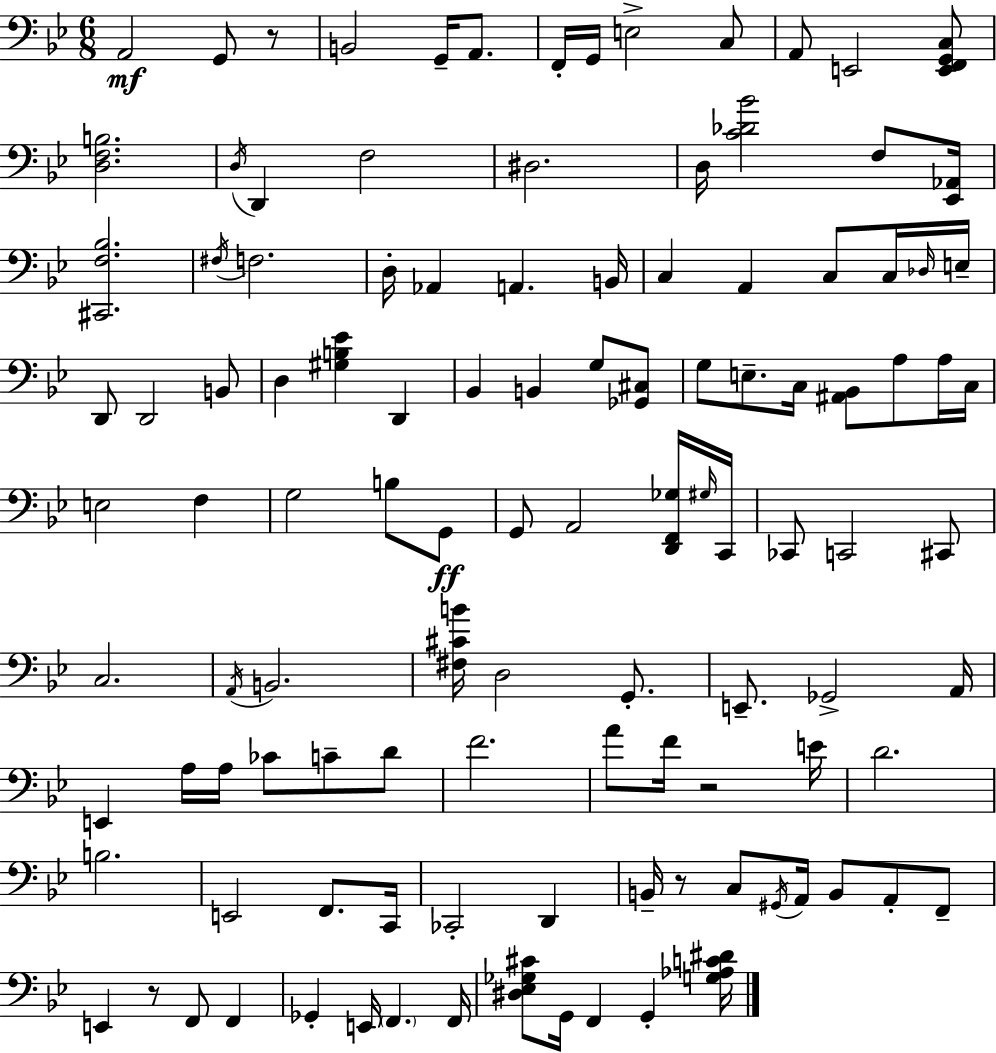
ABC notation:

X:1
T:
M:6/8
L:1/8
K:Bb clef=bass
!mf!A,,4 G,, z | =B,,4 !tenuto!G,,/2 A,,3/2 | .F,,/2 G,,/2 !accent!=E,4 C, | A,, =E,,4 [=E,,F,,G,,C,] |
[D,F,=B,]6 | {/D,/2} D,,2 F,4 | ^D,6 | D,/2 [C_DB]4 F, [E,,_A,,]/2 |
[^C,,F,B,]6 | {/^F,/2} =F,6 | .D,/2 _A,,2 =A,,3 =B,,/2 | C,2 A,,2 C, C,/2 {_D,/2} !tenuto!=E,/2 |
D,, D,,4 =B,, | D,2 [^G,=B,E]2 D,,2 | B,,2 =B,,2 G, [_G,,^C,] | G, !tenuto!=E,3/2 C,/2 [^A,,B,,] =A, =A,/2 C,/2 |
=E,4 F,2 | G,4 =B, !ff!G,, | G,, A,,4 [D,,F,,_G,]/2 {^G,/2} C,,/2 | _C,, =C,,4 ^C,, |
C,6 | {/A,,/2} =B,,6 | [^F,^C=B]/2 D,4 .G,,3/2 | !tenuto!=E,,3/2 !accent!_G,,4 A,,/2 |
=E,,2 A,/2 A,/2 _C !tenuto!=C D | F6 | A F/2 z4 =E/2 | D6 |
=B,6 | =E,,4 F,,3/2 C,,/2 | ._C,,4 D,,2 | !tenuto!=B,,/2 z C, {/^G,,/2} A,,/2 =B,, .A,, !tenuto!F,, |
=E,,2 z F,, F,,2 | ._G,,2 =E,,/2 F,,3 F,,/2 | [^D,E,_G,^C] =G,,/2 F,,2 .=G,,2 [=G,_A,=C^D]/2 |]